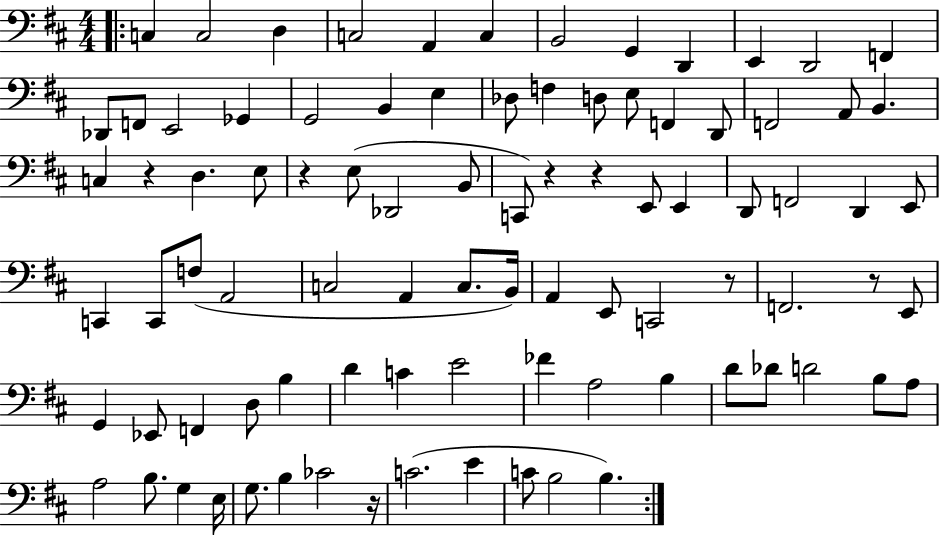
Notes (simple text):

C3/q C3/h D3/q C3/h A2/q C3/q B2/h G2/q D2/q E2/q D2/h F2/q Db2/e F2/e E2/h Gb2/q G2/h B2/q E3/q Db3/e F3/q D3/e E3/e F2/q D2/e F2/h A2/e B2/q. C3/q R/q D3/q. E3/e R/q E3/e Db2/h B2/e C2/e R/q R/q E2/e E2/q D2/e F2/h D2/q E2/e C2/q C2/e F3/e A2/h C3/h A2/q C3/e. B2/s A2/q E2/e C2/h R/e F2/h. R/e E2/e G2/q Eb2/e F2/q D3/e B3/q D4/q C4/q E4/h Fb4/q A3/h B3/q D4/e Db4/e D4/h B3/e A3/e A3/h B3/e. G3/q E3/s G3/e. B3/q Cb4/h R/s C4/h. E4/q C4/e B3/h B3/q.